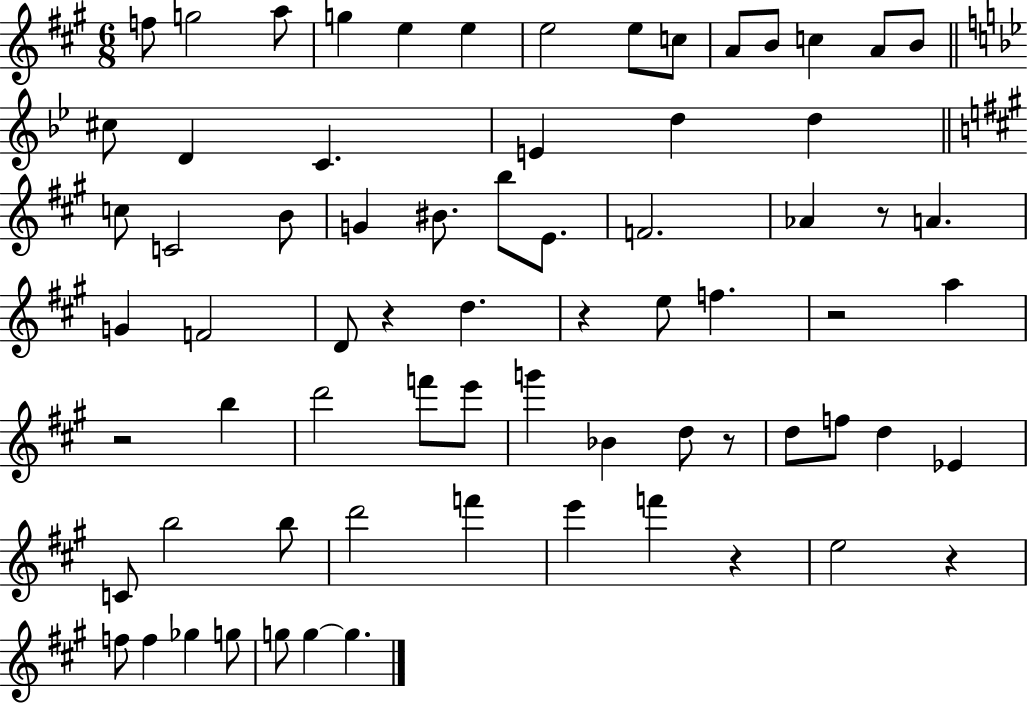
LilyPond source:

{
  \clef treble
  \numericTimeSignature
  \time 6/8
  \key a \major
  f''8 g''2 a''8 | g''4 e''4 e''4 | e''2 e''8 c''8 | a'8 b'8 c''4 a'8 b'8 | \break \bar "||" \break \key bes \major cis''8 d'4 c'4. | e'4 d''4 d''4 | \bar "||" \break \key a \major c''8 c'2 b'8 | g'4 bis'8. b''8 e'8. | f'2. | aes'4 r8 a'4. | \break g'4 f'2 | d'8 r4 d''4. | r4 e''8 f''4. | r2 a''4 | \break r2 b''4 | d'''2 f'''8 e'''8 | g'''4 bes'4 d''8 r8 | d''8 f''8 d''4 ees'4 | \break c'8 b''2 b''8 | d'''2 f'''4 | e'''4 f'''4 r4 | e''2 r4 | \break f''8 f''4 ges''4 g''8 | g''8 g''4~ g''4. | \bar "|."
}